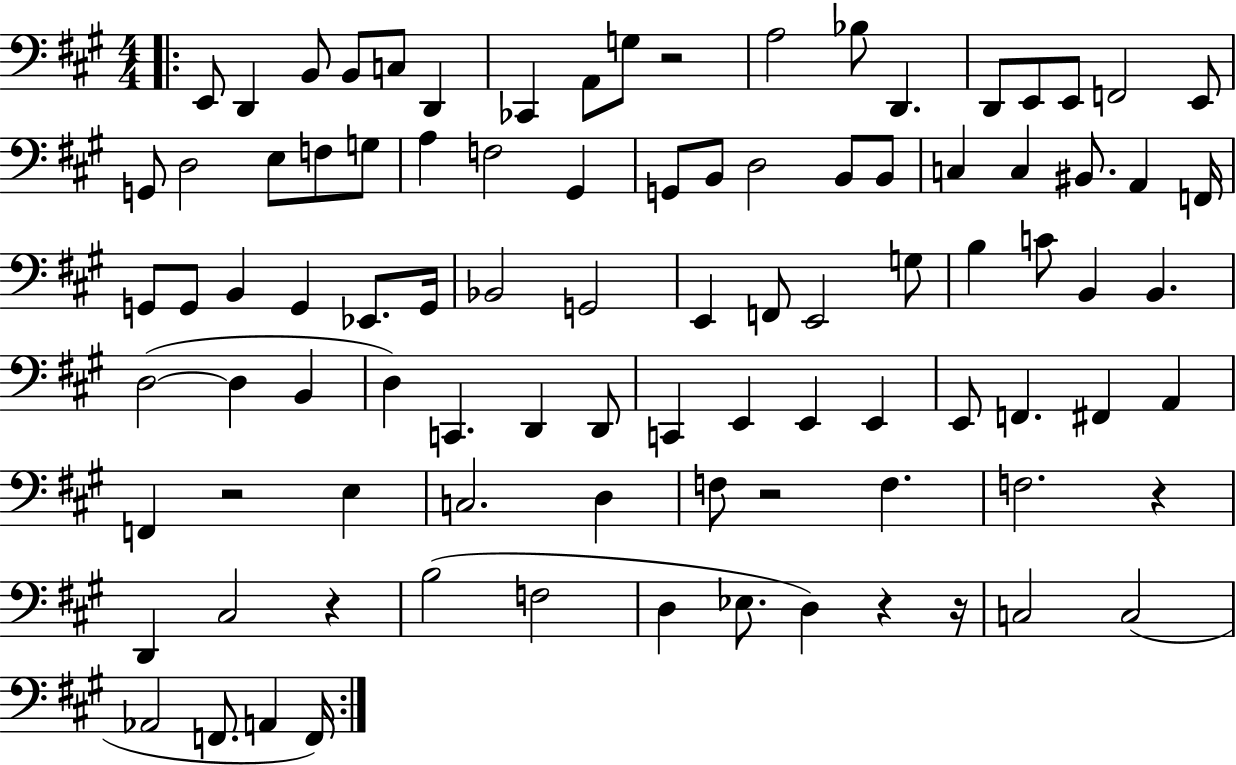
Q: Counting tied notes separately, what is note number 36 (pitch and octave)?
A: G2